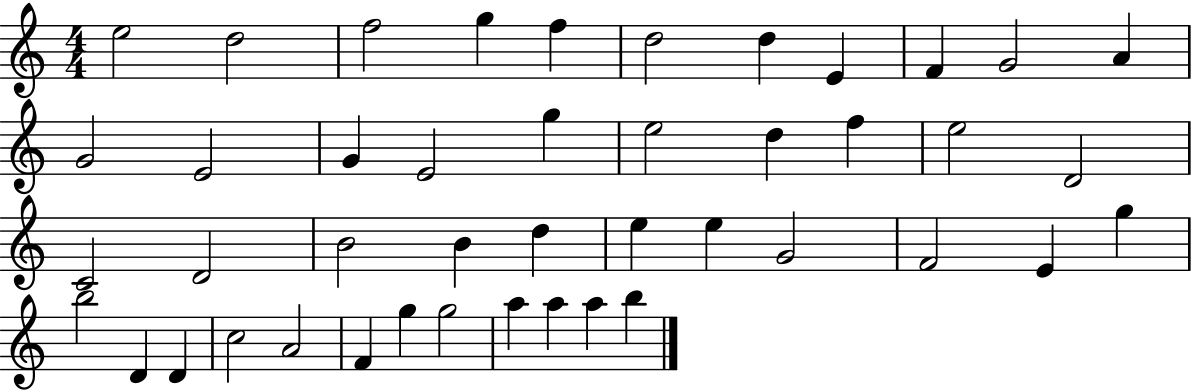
X:1
T:
M:4/4
L:1/8
K:C
e4 d4 | f4 g2 f2 | d4 d2 E2 | F2 G4 A2 |
G4 E4 | G2 E4 g2 | e4 d2 f2 | e4 D4 |
C4 D4 | B4 B2 d2 | e2 e2 G4 | F4 E2 g2 |
b4 D2 D2 | c4 A4 | F2 g2 g4 | a2 a2 a2 b2 |]